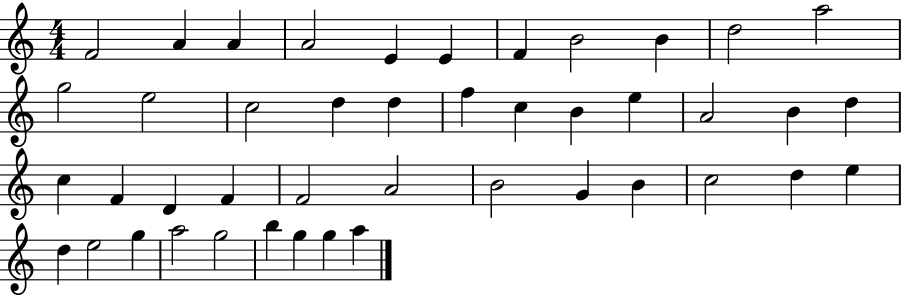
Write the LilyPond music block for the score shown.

{
  \clef treble
  \numericTimeSignature
  \time 4/4
  \key c \major
  f'2 a'4 a'4 | a'2 e'4 e'4 | f'4 b'2 b'4 | d''2 a''2 | \break g''2 e''2 | c''2 d''4 d''4 | f''4 c''4 b'4 e''4 | a'2 b'4 d''4 | \break c''4 f'4 d'4 f'4 | f'2 a'2 | b'2 g'4 b'4 | c''2 d''4 e''4 | \break d''4 e''2 g''4 | a''2 g''2 | b''4 g''4 g''4 a''4 | \bar "|."
}